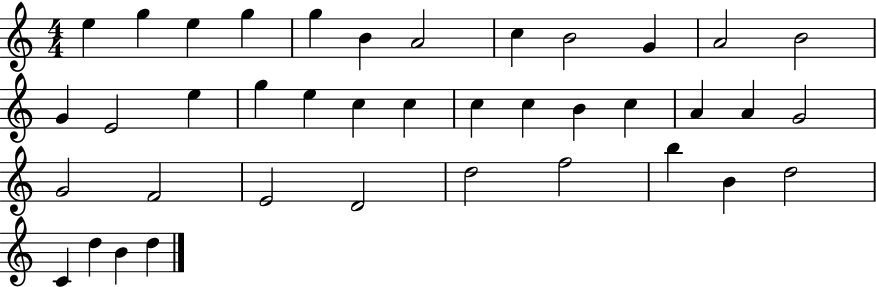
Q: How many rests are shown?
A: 0